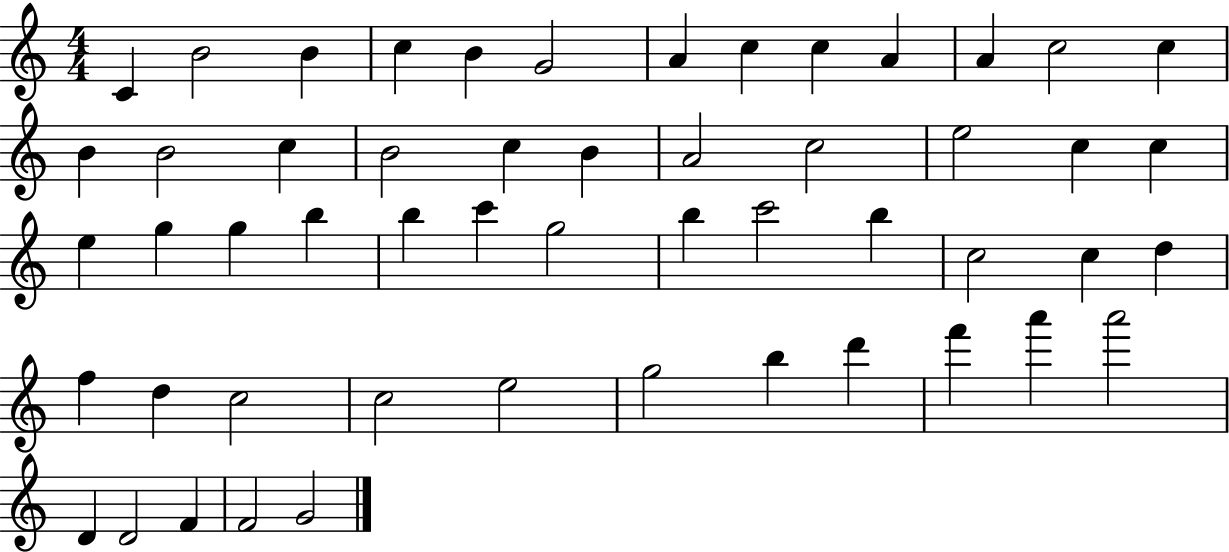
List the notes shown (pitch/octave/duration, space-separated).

C4/q B4/h B4/q C5/q B4/q G4/h A4/q C5/q C5/q A4/q A4/q C5/h C5/q B4/q B4/h C5/q B4/h C5/q B4/q A4/h C5/h E5/h C5/q C5/q E5/q G5/q G5/q B5/q B5/q C6/q G5/h B5/q C6/h B5/q C5/h C5/q D5/q F5/q D5/q C5/h C5/h E5/h G5/h B5/q D6/q F6/q A6/q A6/h D4/q D4/h F4/q F4/h G4/h